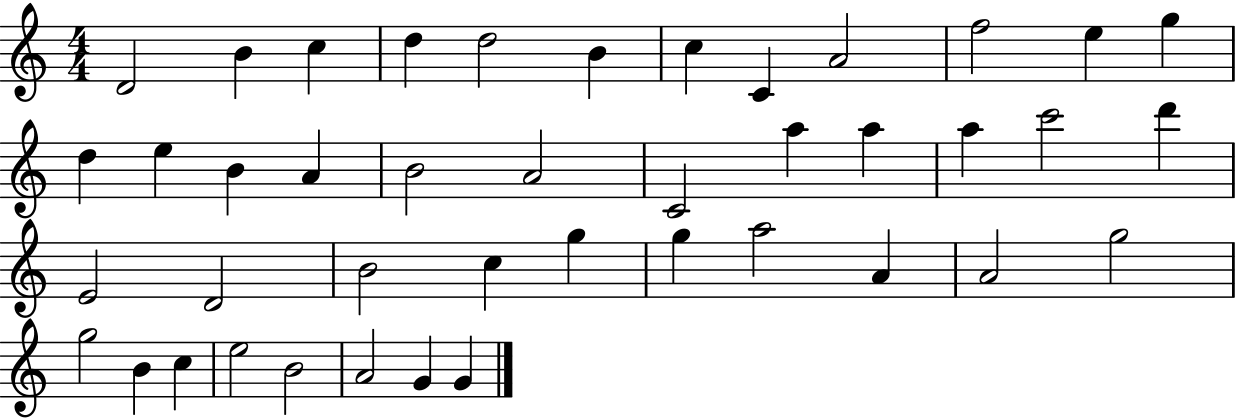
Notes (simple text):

D4/h B4/q C5/q D5/q D5/h B4/q C5/q C4/q A4/h F5/h E5/q G5/q D5/q E5/q B4/q A4/q B4/h A4/h C4/h A5/q A5/q A5/q C6/h D6/q E4/h D4/h B4/h C5/q G5/q G5/q A5/h A4/q A4/h G5/h G5/h B4/q C5/q E5/h B4/h A4/h G4/q G4/q